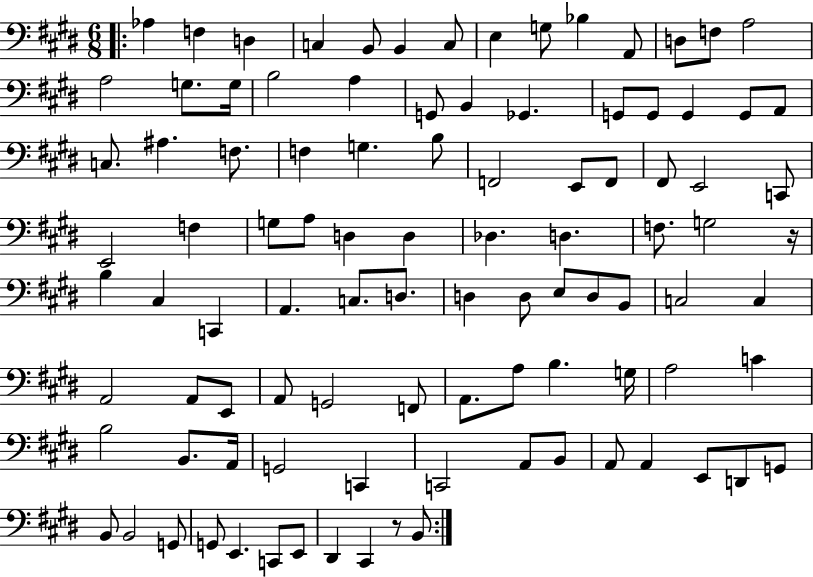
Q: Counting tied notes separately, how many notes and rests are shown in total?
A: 99